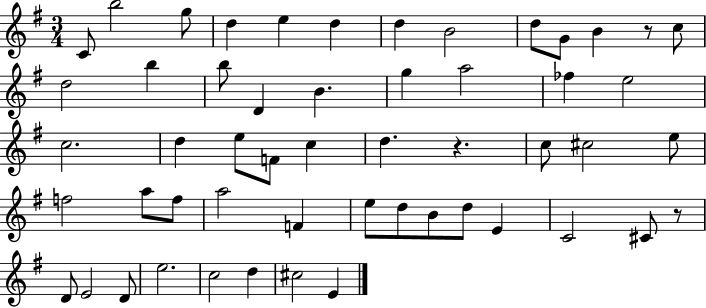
{
  \clef treble
  \numericTimeSignature
  \time 3/4
  \key g \major
  c'8 b''2 g''8 | d''4 e''4 d''4 | d''4 b'2 | d''8 g'8 b'4 r8 c''8 | \break d''2 b''4 | b''8 d'4 b'4. | g''4 a''2 | fes''4 e''2 | \break c''2. | d''4 e''8 f'8 c''4 | d''4. r4. | c''8 cis''2 e''8 | \break f''2 a''8 f''8 | a''2 f'4 | e''8 d''8 b'8 d''8 e'4 | c'2 cis'8 r8 | \break d'8 e'2 d'8 | e''2. | c''2 d''4 | cis''2 e'4 | \break \bar "|."
}